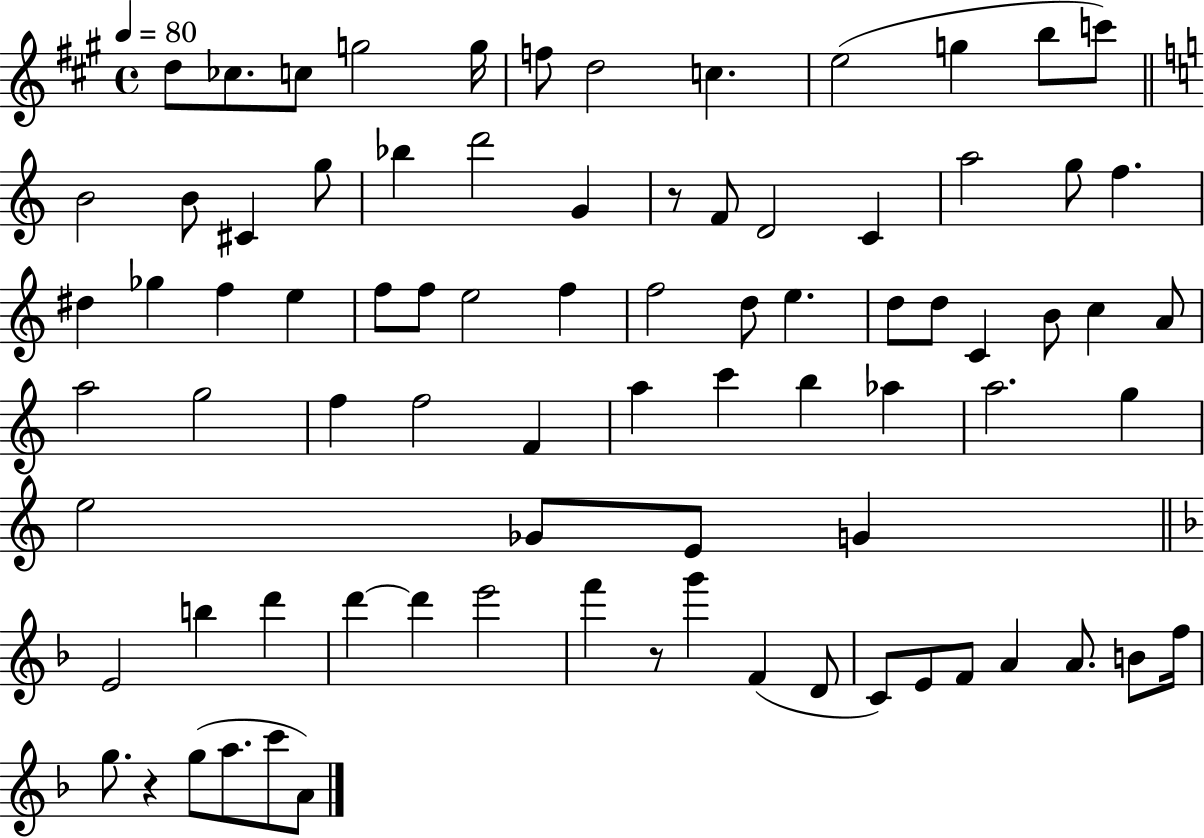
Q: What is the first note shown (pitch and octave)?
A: D5